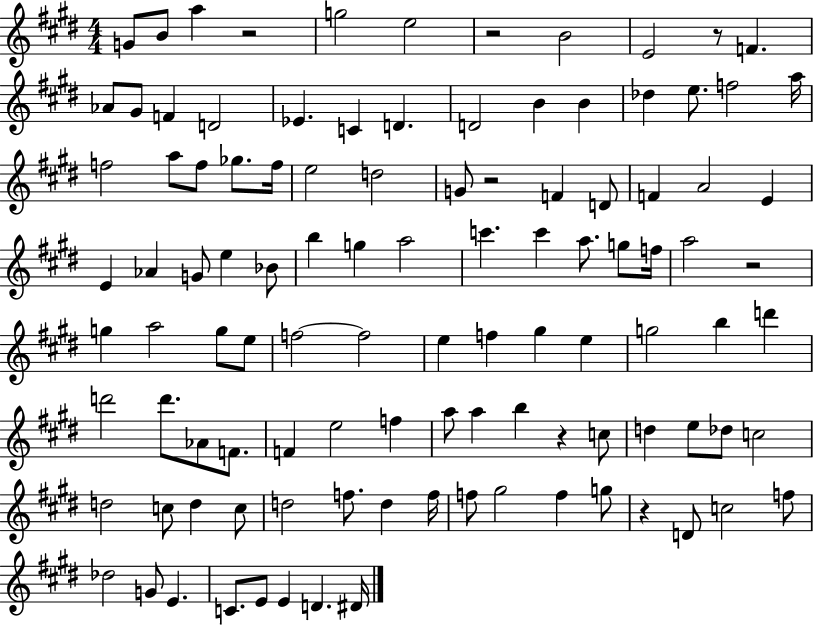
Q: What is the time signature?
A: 4/4